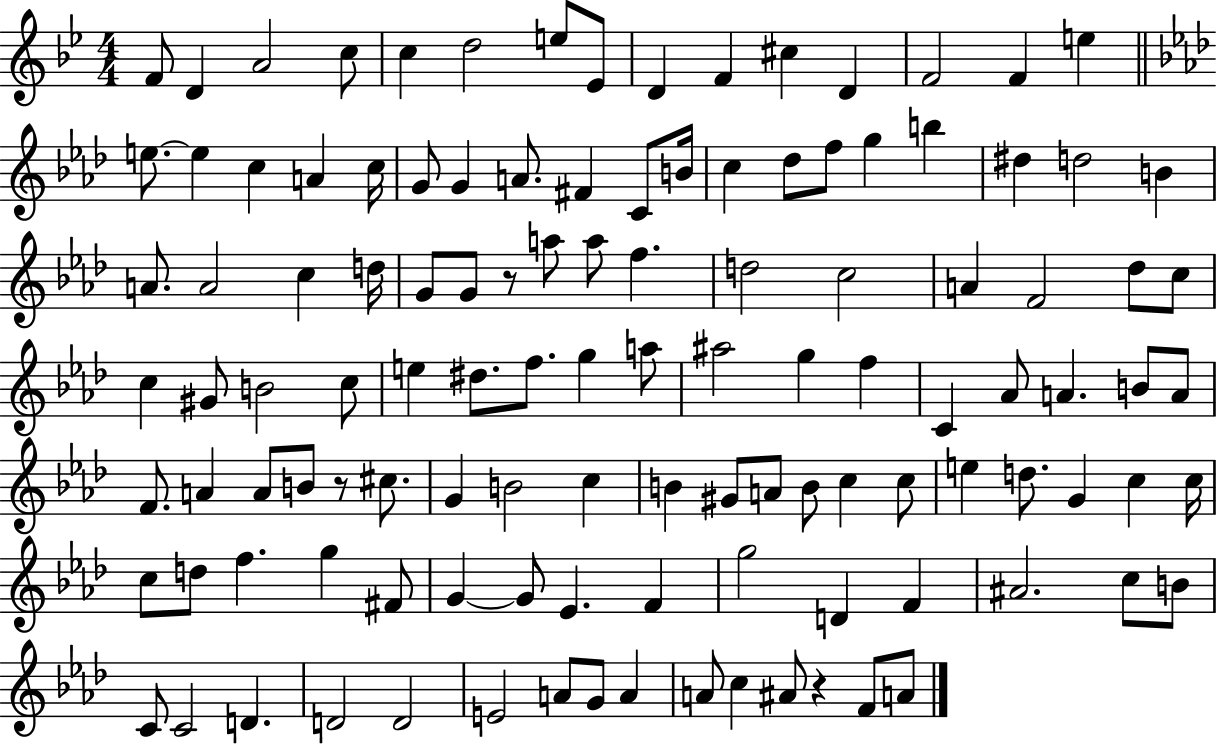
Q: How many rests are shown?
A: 3